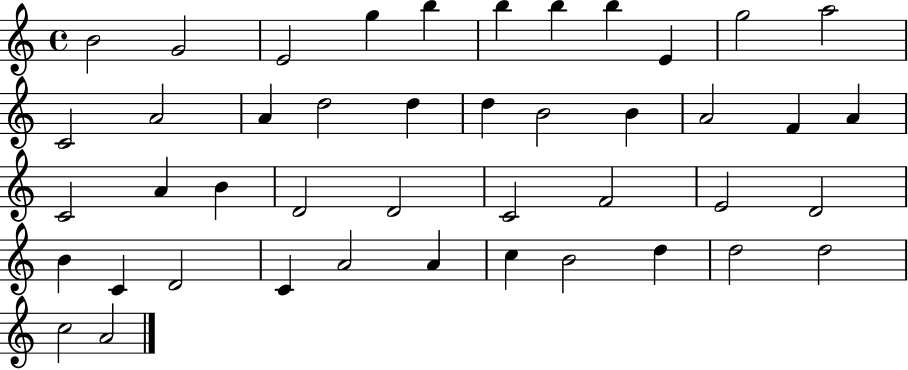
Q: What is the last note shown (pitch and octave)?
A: A4